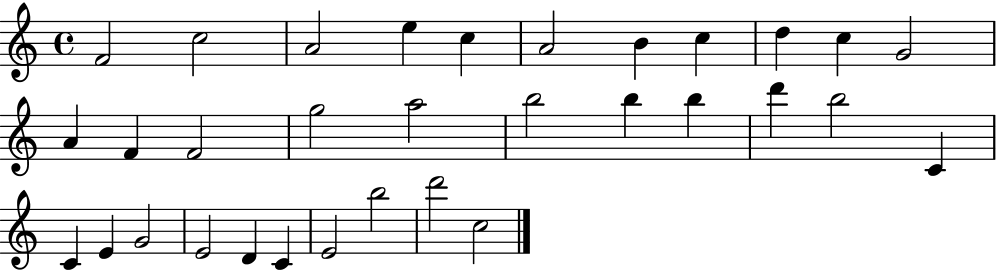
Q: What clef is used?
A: treble